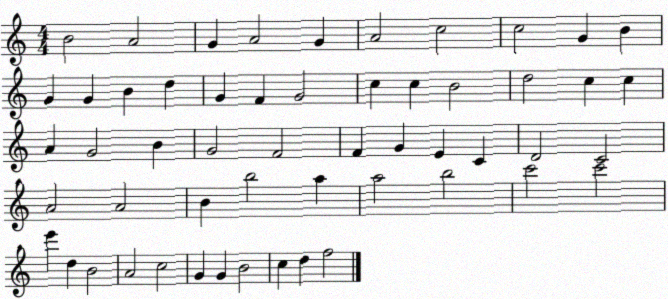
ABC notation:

X:1
T:
M:4/4
L:1/8
K:C
B4 A4 | G2 A4 G2 | A4 c4 | c4 G2 B2 |
G2 G2 B2 d2 | G2 F2 G4 | c2 c2 B4 | d4 c2 c2 |
A2 G4 B2 | G4 F4 | F2 G2 E2 C2 | D4 C4 |
A4 A4 | B2 b4 a2 | a4 b4 | c'4 c'4 |
e'2 d2 B4 | A4 c4 | G2 G2 B4 | c2 d2 f4 |]